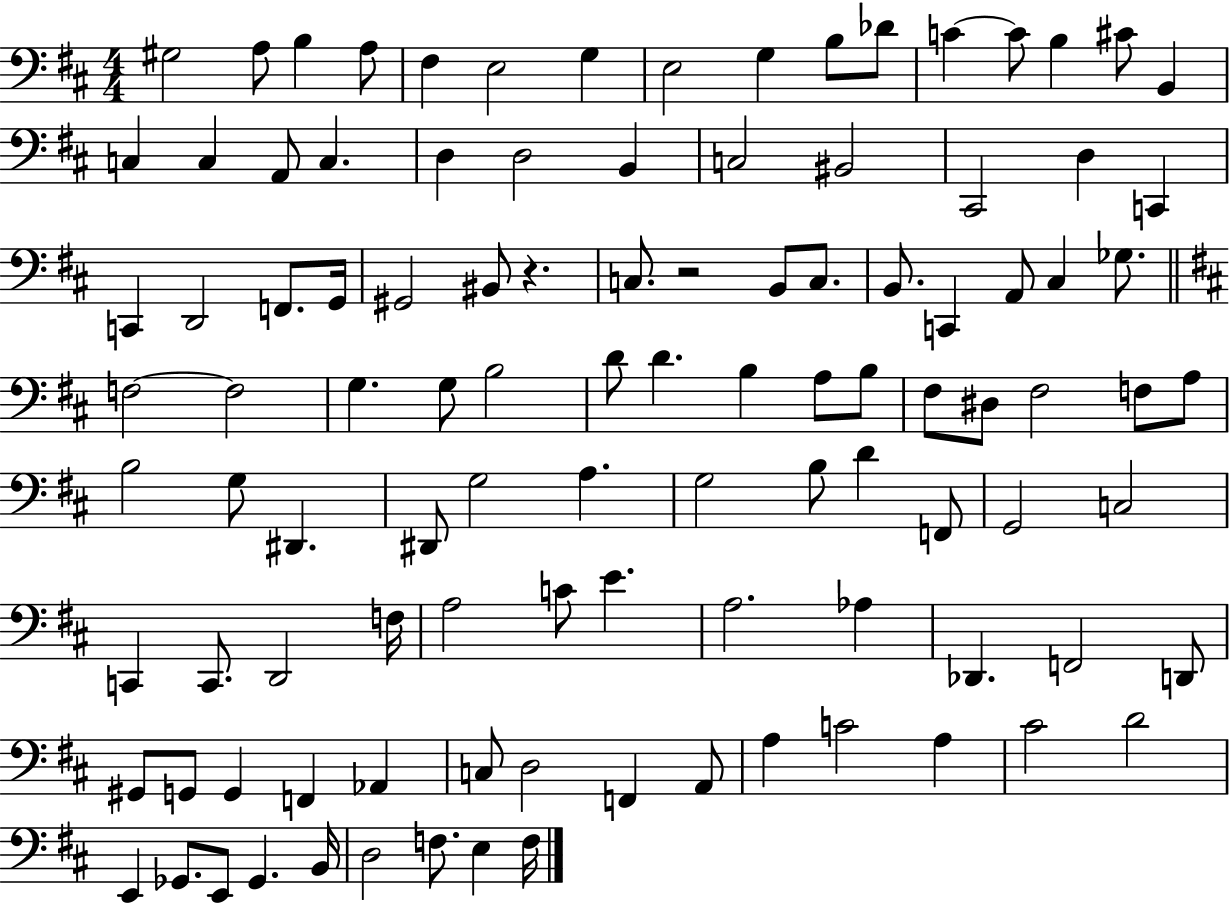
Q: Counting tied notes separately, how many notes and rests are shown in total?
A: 106